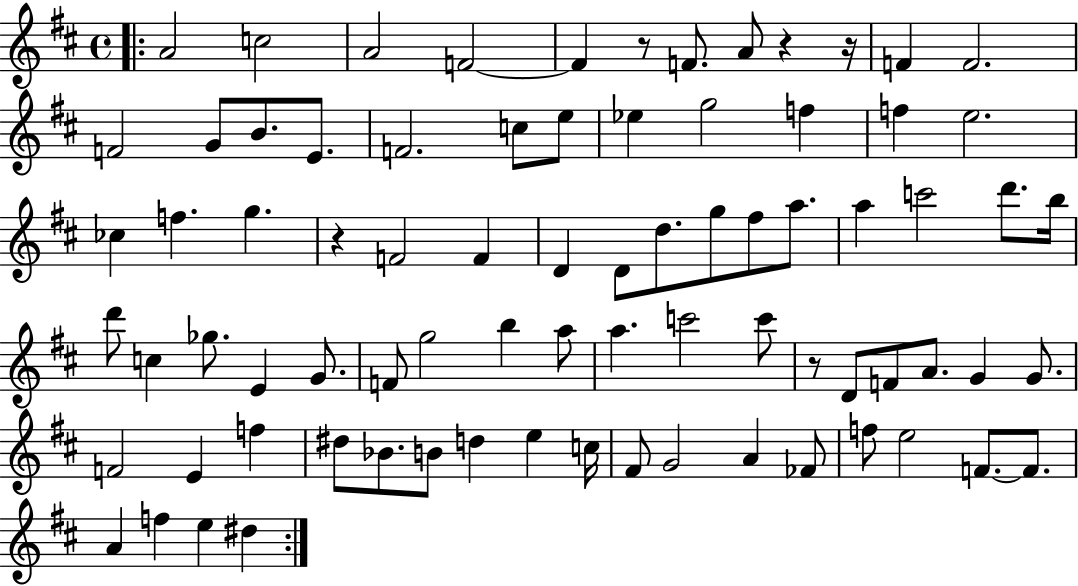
X:1
T:
M:C
L:1/8
K:D
|: A4 =c4 | A4 =F4- | =F2 z =F3/2 A z2 z/2 | =F2 =F6 |
=F4 G B3/2 E3/2 | =F6 =c e | _e2 g4 =f2 | =f2 e6 |
_c2 =f3 g3 | z2 =F4 =F2 | D2 D d3/2 g f a3/2 | a2 =c'4 d'3/2 b/2 |
d' =c2 _g3/2 E2 =G3/2 | =F g4 b2 a | a3 =c'4 =c' | z D =F A3/2 G2 G3/2 |
=F4 E2 =f2 | ^d _B3/2 =B =d2 e2 =c/2 | F G4 A2 _F | =f e4 =F3/2- =F3/2 |
A2 =f2 e2 ^d2 :|